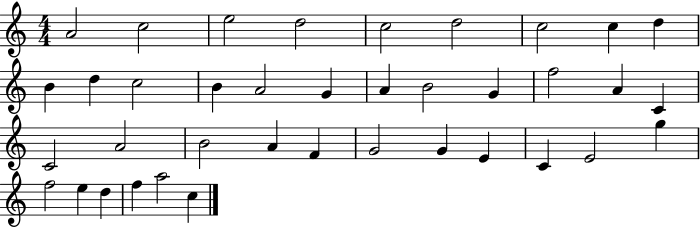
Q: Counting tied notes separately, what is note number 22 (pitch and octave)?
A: C4